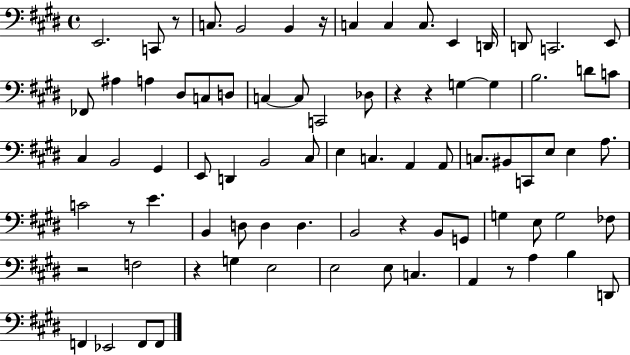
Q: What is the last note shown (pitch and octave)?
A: F2